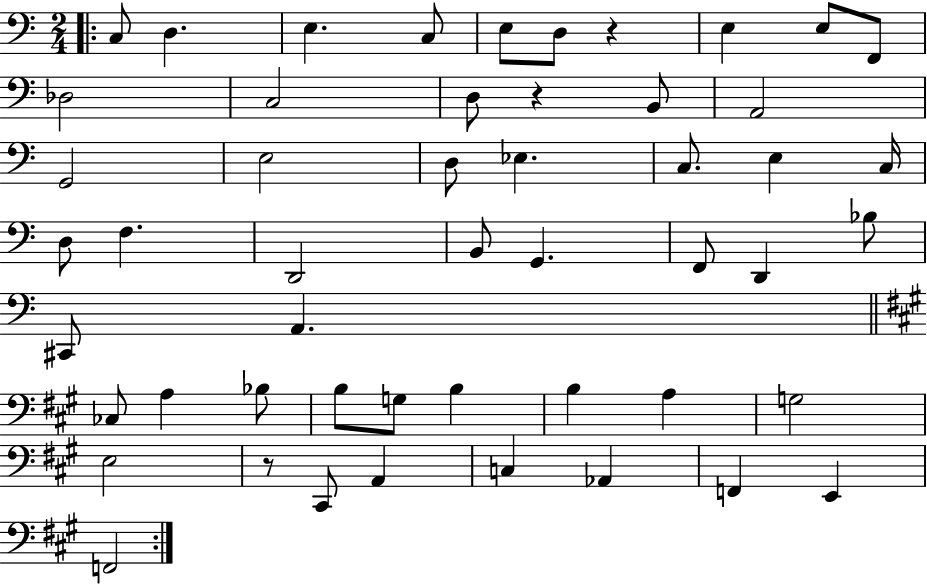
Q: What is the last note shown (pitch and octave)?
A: F2